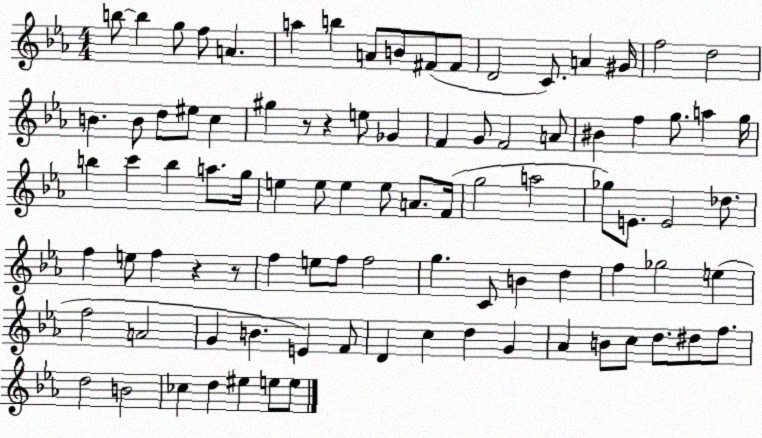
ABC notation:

X:1
T:
M:4/4
L:1/8
K:Eb
=b- =b2 g f =A3 | =a2 =b2 =A =B (^F ^F | D4 C3/2) =A2 ^G/2 | f4 d4 |
=B3 =B d ^e c2 | ^g2 z z2 =e _G2 | F2 G F4 =A | ^B2 f2 g3/2 =a2 g/2 |
=b2 c'2 =b2 =a3/2 g/2 | =e2 =e =e2 =e =A3/2 (F/2 | g4 =a4 | _g) =E3/2 =E4 _d3/2 |
f2 =e f2 z2 z | f2 =e f f4 | g3 C =B2 d2 | f2 _g4 (=e2 |
f4 =A4 | G2 =B3 =E2) F | D2 c2 d2 G2 | A2 =B c d3/2 ^d f3/2 |
d4 =B4 | _c2 d2 ^e2 =e =e |]